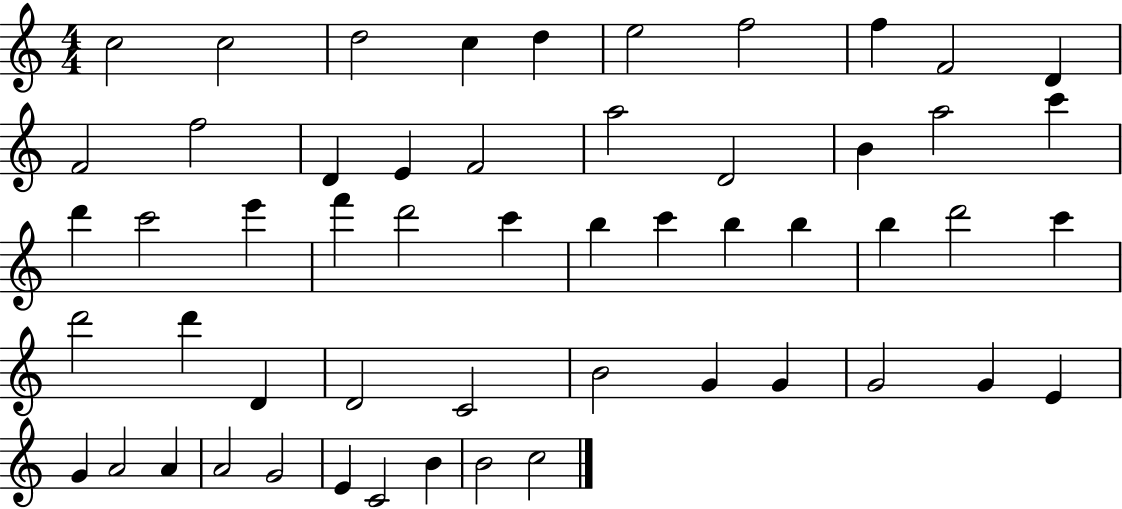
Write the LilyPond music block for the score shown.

{
  \clef treble
  \numericTimeSignature
  \time 4/4
  \key c \major
  c''2 c''2 | d''2 c''4 d''4 | e''2 f''2 | f''4 f'2 d'4 | \break f'2 f''2 | d'4 e'4 f'2 | a''2 d'2 | b'4 a''2 c'''4 | \break d'''4 c'''2 e'''4 | f'''4 d'''2 c'''4 | b''4 c'''4 b''4 b''4 | b''4 d'''2 c'''4 | \break d'''2 d'''4 d'4 | d'2 c'2 | b'2 g'4 g'4 | g'2 g'4 e'4 | \break g'4 a'2 a'4 | a'2 g'2 | e'4 c'2 b'4 | b'2 c''2 | \break \bar "|."
}